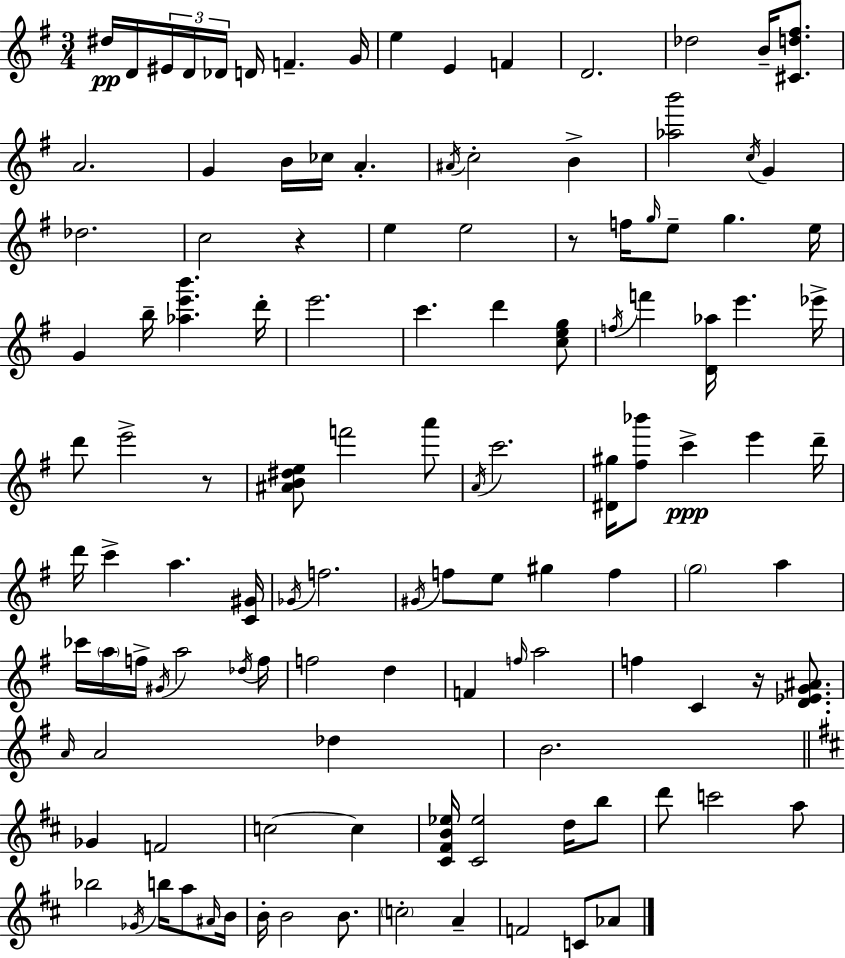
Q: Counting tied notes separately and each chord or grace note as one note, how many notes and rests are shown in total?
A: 121